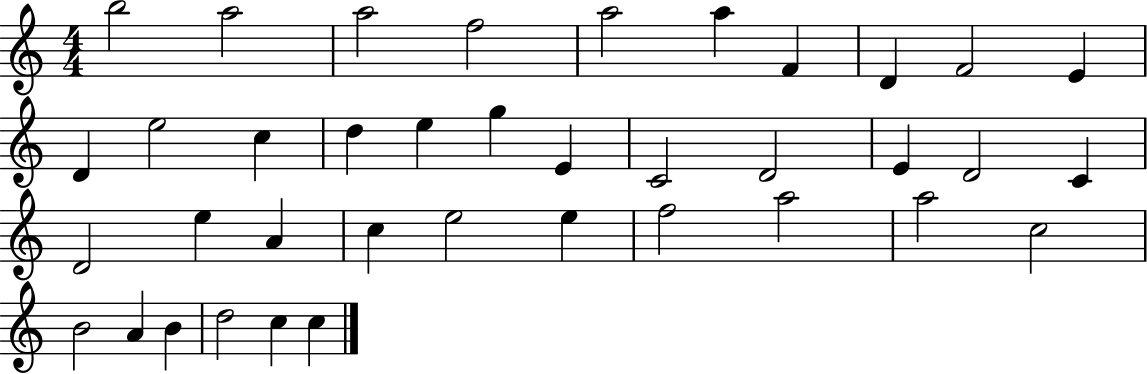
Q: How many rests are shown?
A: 0